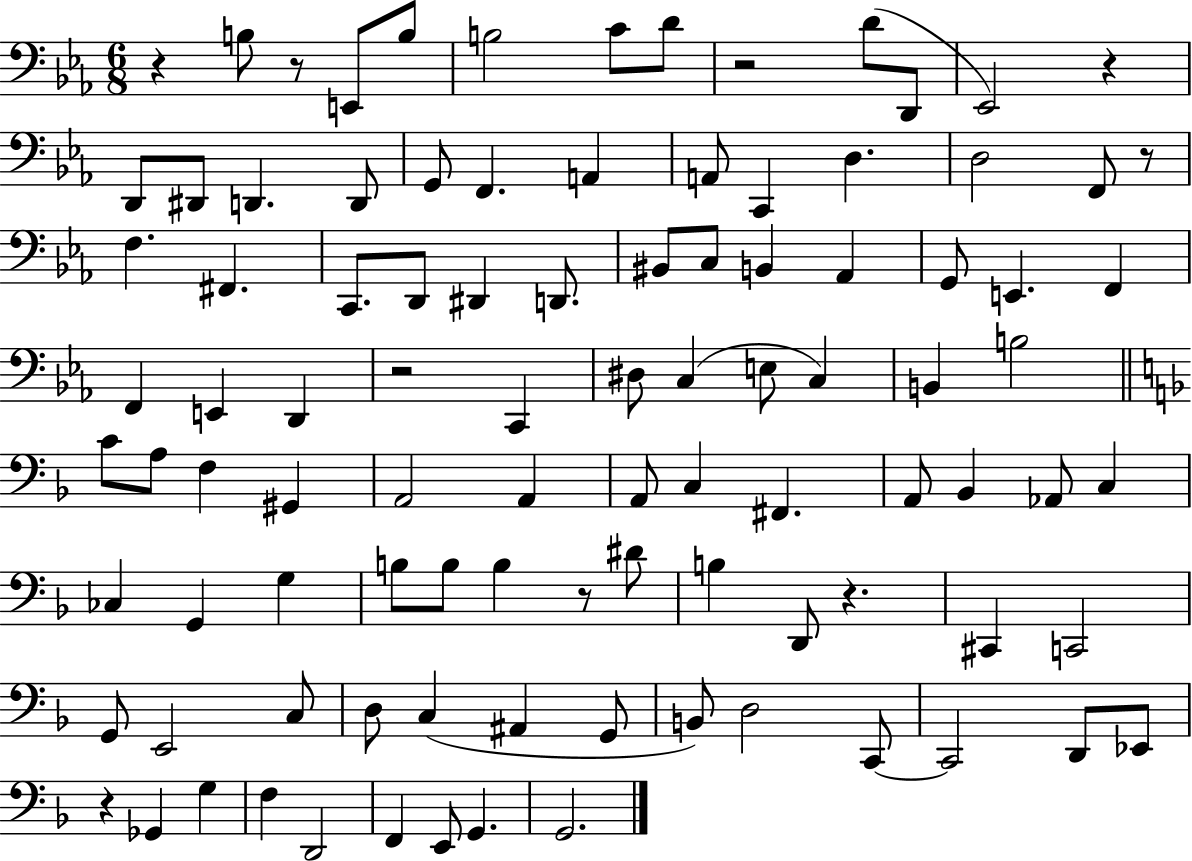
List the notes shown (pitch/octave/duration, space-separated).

R/q B3/e R/e E2/e B3/e B3/h C4/e D4/e R/h D4/e D2/e Eb2/h R/q D2/e D#2/e D2/q. D2/e G2/e F2/q. A2/q A2/e C2/q D3/q. D3/h F2/e R/e F3/q. F#2/q. C2/e. D2/e D#2/q D2/e. B#2/e C3/e B2/q Ab2/q G2/e E2/q. F2/q F2/q E2/q D2/q R/h C2/q D#3/e C3/q E3/e C3/q B2/q B3/h C4/e A3/e F3/q G#2/q A2/h A2/q A2/e C3/q F#2/q. A2/e Bb2/q Ab2/e C3/q Cb3/q G2/q G3/q B3/e B3/e B3/q R/e D#4/e B3/q D2/e R/q. C#2/q C2/h G2/e E2/h C3/e D3/e C3/q A#2/q G2/e B2/e D3/h C2/e C2/h D2/e Eb2/e R/q Gb2/q G3/q F3/q D2/h F2/q E2/e G2/q. G2/h.